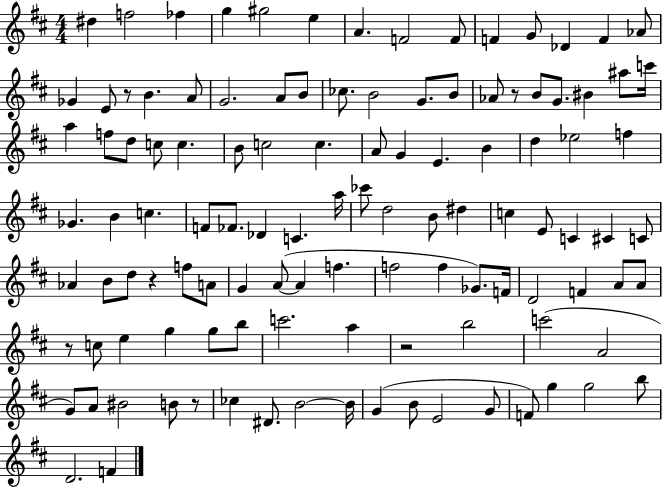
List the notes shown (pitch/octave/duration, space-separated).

D#5/q F5/h Fb5/q G5/q G#5/h E5/q A4/q. F4/h F4/e F4/q G4/e Db4/q F4/q Ab4/e Gb4/q E4/e R/e B4/q. A4/e G4/h. A4/e B4/e Cb5/e. B4/h G4/e. B4/e Ab4/e R/e B4/e G4/e. B#4/q A#5/e C6/s A5/q F5/e D5/e C5/e C5/q. B4/e C5/h C5/q. A4/e G4/q E4/q. B4/q D5/q Eb5/h F5/q Gb4/q. B4/q C5/q. F4/e Fb4/e. Db4/q C4/q. A5/s Cb6/e D5/h B4/e D#5/q C5/q E4/e C4/q C#4/q C4/e Ab4/q B4/e D5/e R/q F5/e A4/e G4/q A4/e A4/q F5/q. F5/h F5/q Gb4/e. F4/s D4/h F4/q A4/e A4/e R/e C5/e E5/q G5/q G5/e B5/e C6/h. A5/q R/h B5/h C6/h A4/h G4/e A4/e B#4/h B4/e R/e Cb5/q D#4/e. B4/h B4/s G4/q B4/e E4/h G4/e F4/e G5/q G5/h B5/e D4/h. F4/q